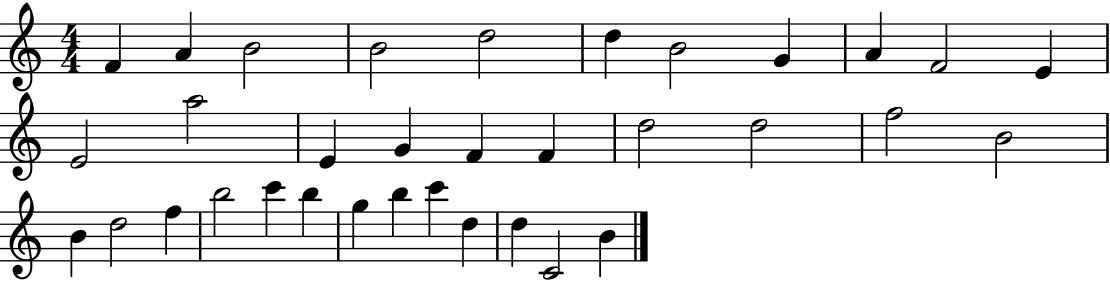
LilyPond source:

{
  \clef treble
  \numericTimeSignature
  \time 4/4
  \key c \major
  f'4 a'4 b'2 | b'2 d''2 | d''4 b'2 g'4 | a'4 f'2 e'4 | \break e'2 a''2 | e'4 g'4 f'4 f'4 | d''2 d''2 | f''2 b'2 | \break b'4 d''2 f''4 | b''2 c'''4 b''4 | g''4 b''4 c'''4 d''4 | d''4 c'2 b'4 | \break \bar "|."
}